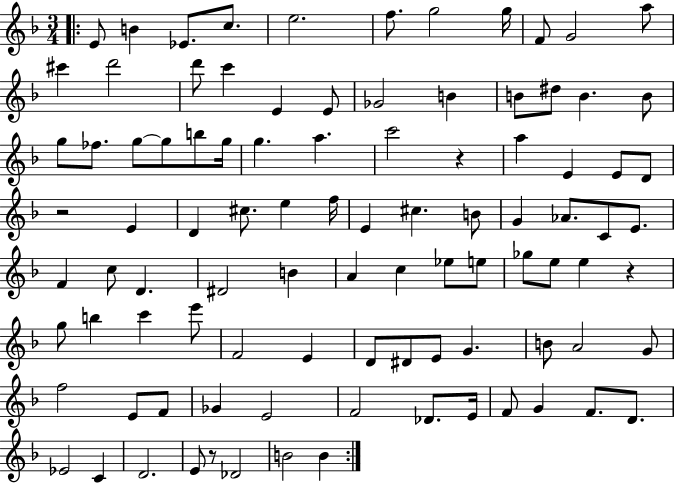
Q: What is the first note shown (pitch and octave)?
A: E4